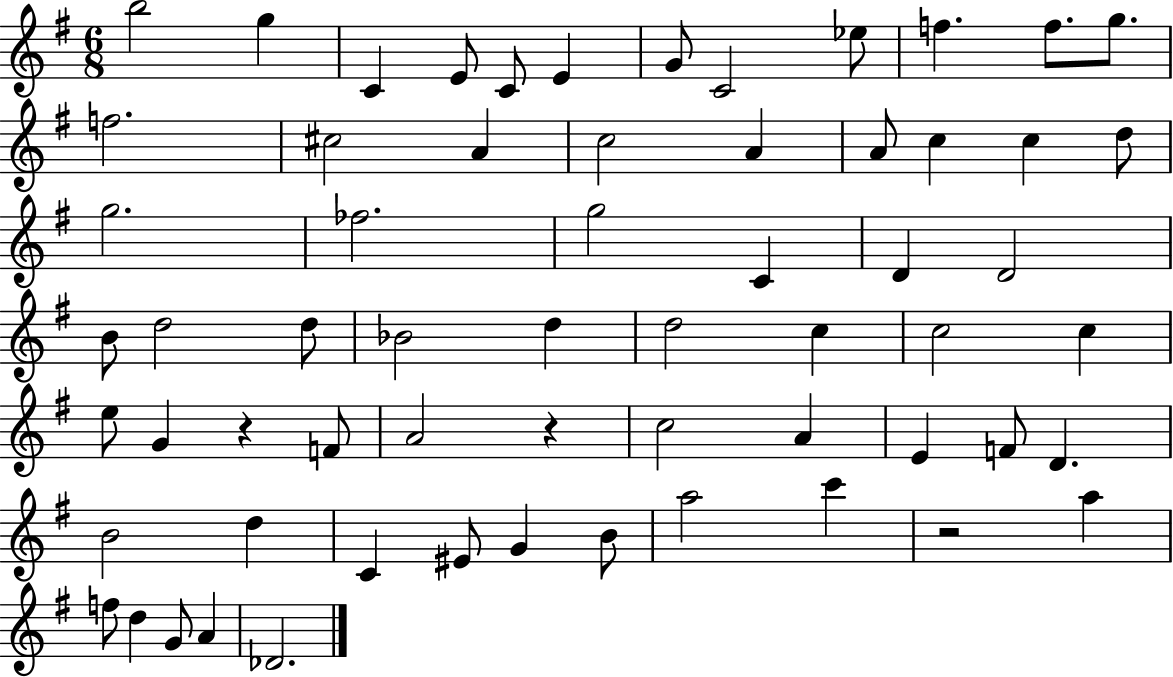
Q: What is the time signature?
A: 6/8